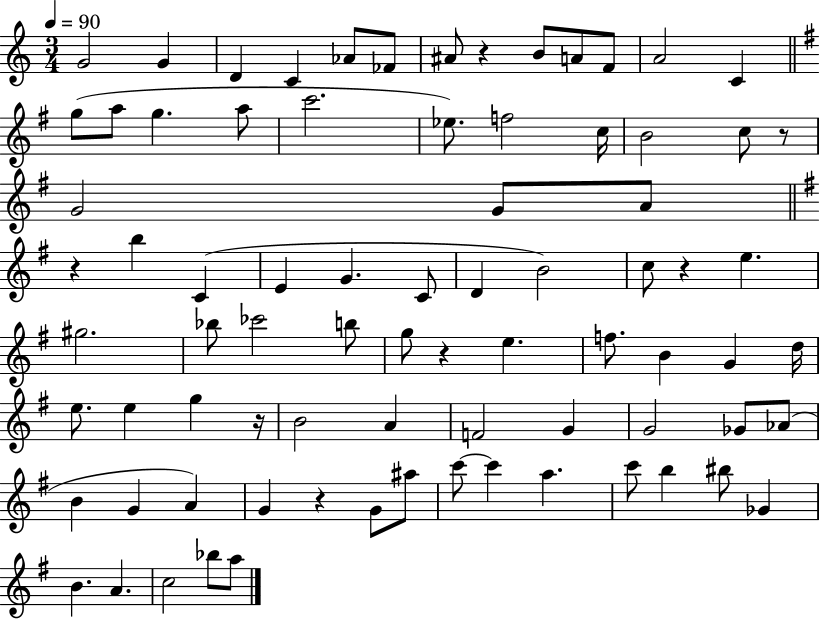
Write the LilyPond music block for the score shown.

{
  \clef treble
  \numericTimeSignature
  \time 3/4
  \key c \major
  \tempo 4 = 90
  g'2 g'4 | d'4 c'4 aes'8 fes'8 | ais'8 r4 b'8 a'8 f'8 | a'2 c'4 | \break \bar "||" \break \key e \minor g''8( a''8 g''4. a''8 | c'''2. | ees''8.) f''2 c''16 | b'2 c''8 r8 | \break g'2 g'8 a'8 | \bar "||" \break \key g \major r4 b''4 c'4( | e'4 g'4. c'8 | d'4 b'2) | c''8 r4 e''4. | \break gis''2. | bes''8 ces'''2 b''8 | g''8 r4 e''4. | f''8. b'4 g'4 d''16 | \break e''8. e''4 g''4 r16 | b'2 a'4 | f'2 g'4 | g'2 ges'8 aes'8( | \break b'4 g'4 a'4) | g'4 r4 g'8 ais''8 | c'''8~ c'''4 a''4. | c'''8 b''4 bis''8 ges'4 | \break b'4. a'4. | c''2 bes''8 a''8 | \bar "|."
}